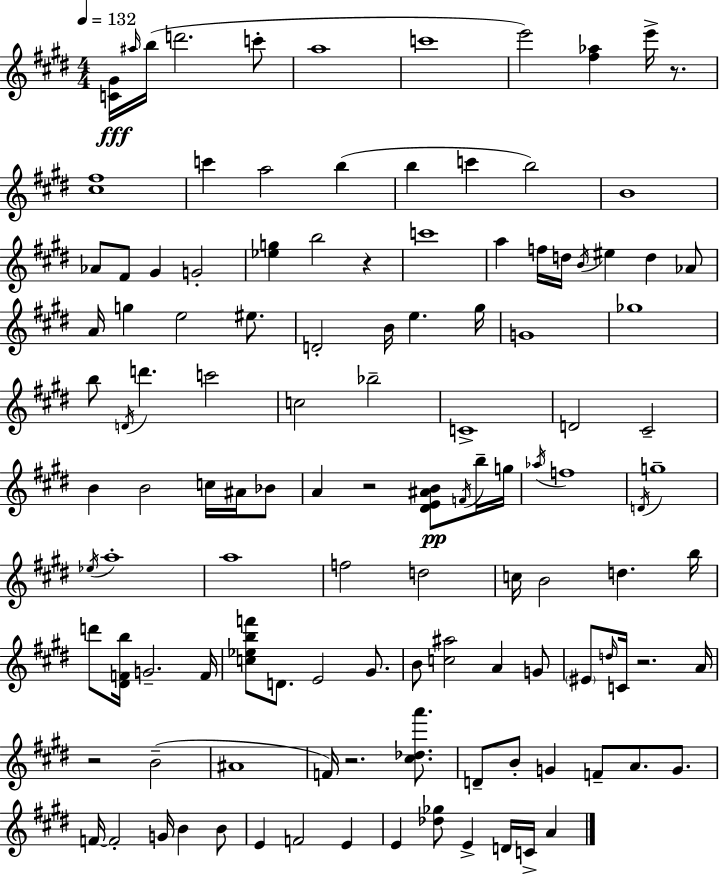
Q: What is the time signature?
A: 4/4